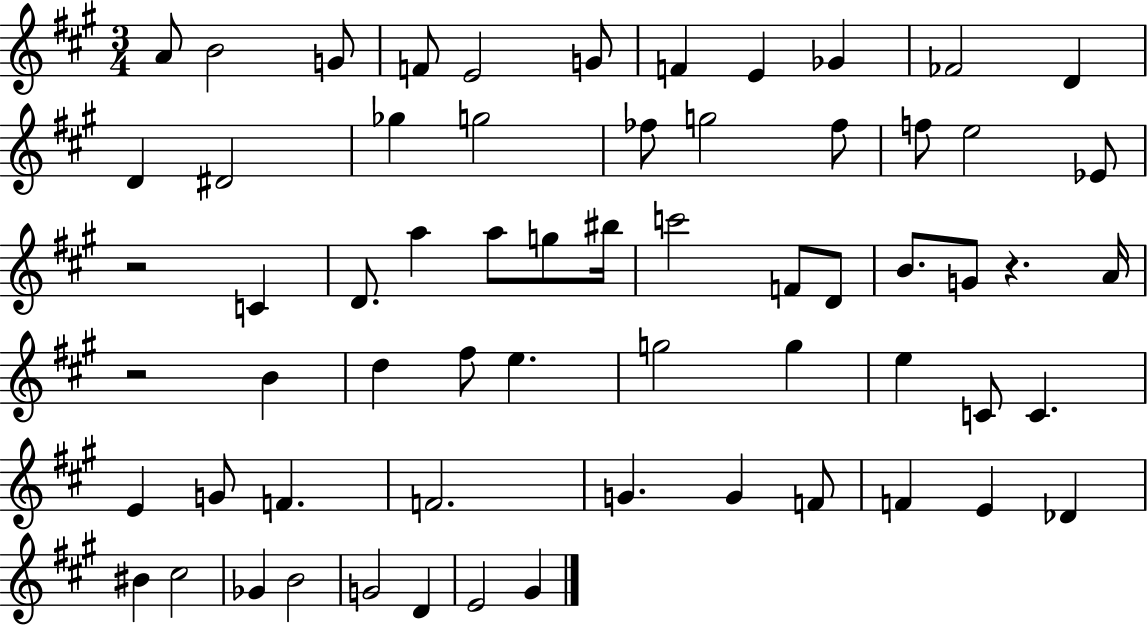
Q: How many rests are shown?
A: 3